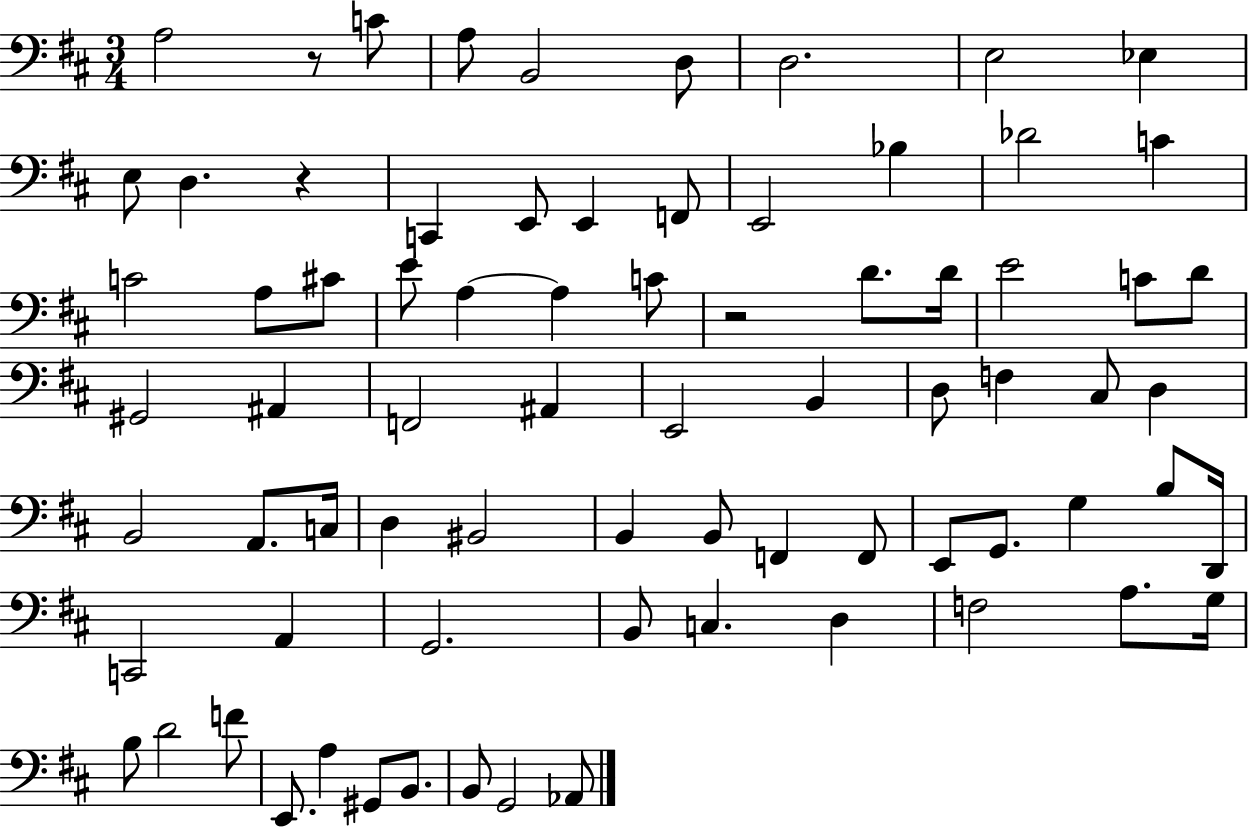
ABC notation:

X:1
T:
M:3/4
L:1/8
K:D clef=bass
A,4 z =C | A, B,,4 D, | D,6 | E,4 _E,2 |
E, D,3 z2 | =C,,2 E,, E,,2 =F,, | E,,4 _B,2 | _D4 =C2 |
=C4 A, ^C | E A,2- A,2 =C | z4 D3/2 D/2 | E4 =C D |
^G,,4 ^A,,2 | =F,,4 ^A,,2 | E,,4 B,,2 | D, =F,2 C, D,2 |
B,,4 A,,3/2 =C,/2 | D,2 ^B,,4 | B,,2 B,, =F,,2 =F,, | E,, G,,3/2 G,2 B, D,,/2 |
=C,,4 A,,2 | G,,6 | B,, =C,3 D,2 | =F,4 A,3/2 G,/2 |
B, D4 =F | E,,3/2 A,2 ^G,, B,,3/2 | B,, G,,4 _A,, |]